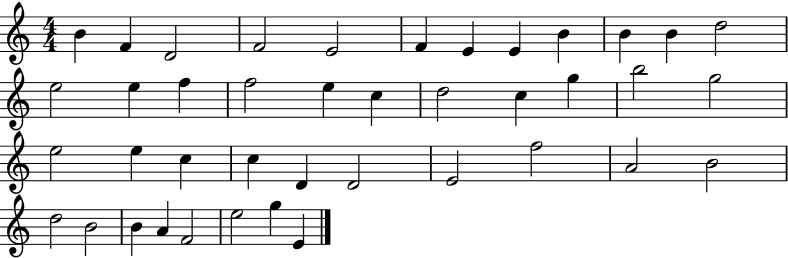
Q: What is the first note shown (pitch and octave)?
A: B4